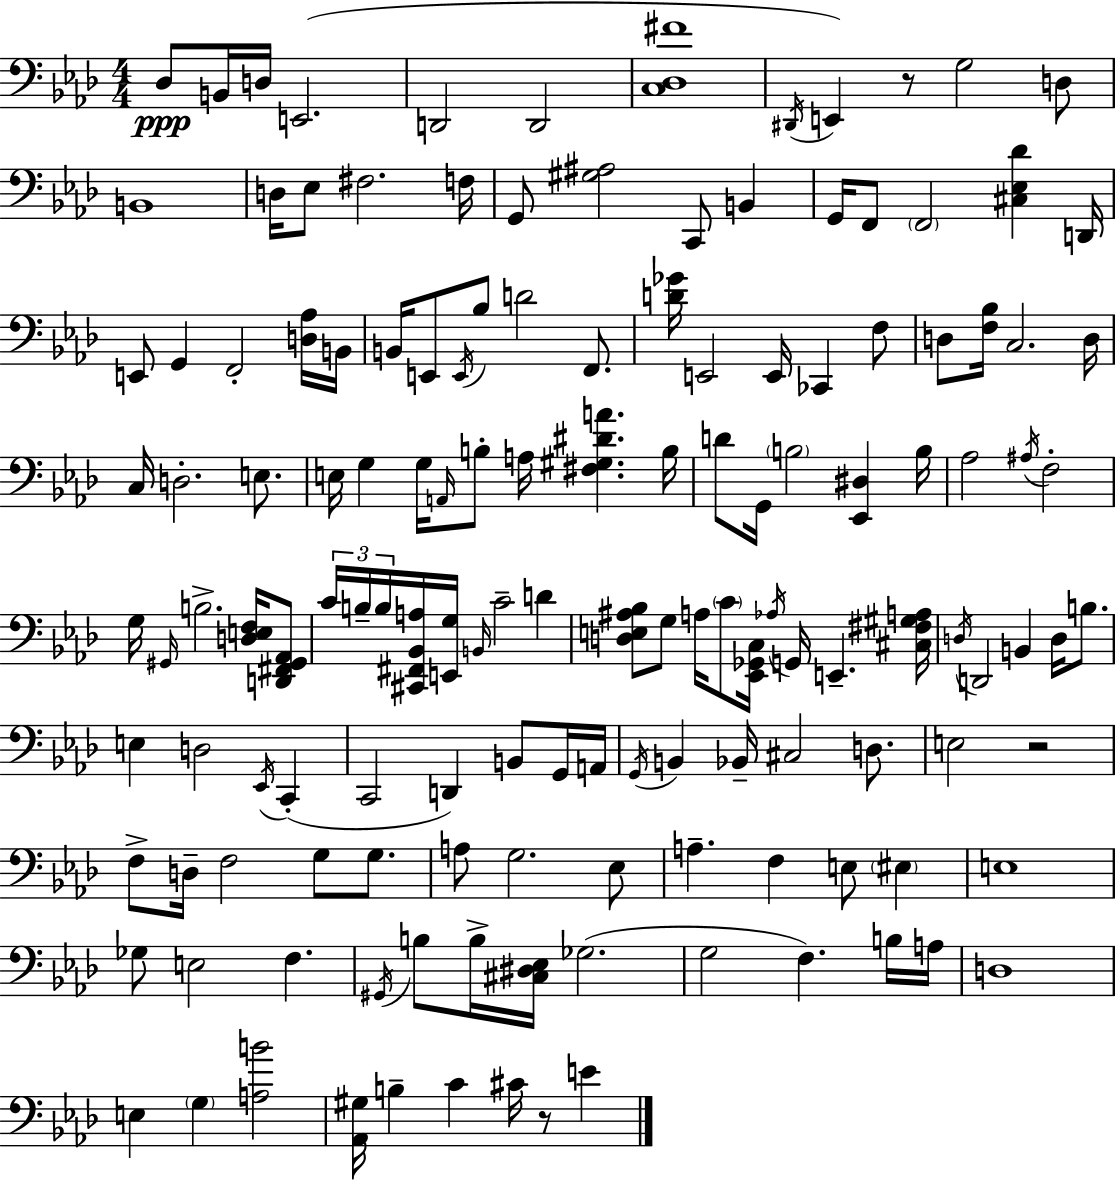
Db3/e B2/s D3/s E2/h. D2/h D2/h [C3,Db3,F#4]/w {D#2/s} E2/q R/e G3/h D3/e B2/w D3/s Eb3/e F#3/h. F3/s G2/e [G#3,A#3]/h C2/e B2/q G2/s F2/e F2/h [C#3,Eb3,Db4]/q D2/s E2/e G2/q F2/h [D3,Ab3]/s B2/s B2/s E2/e {E2/s} Bb3/e D4/h F2/e. [D4,Gb4]/s E2/h E2/s Cb2/q F3/e D3/e [F3,Bb3]/s C3/h. D3/s C3/s D3/h. E3/e. E3/s G3/q G3/s {A2/s} B3/e A3/s [F#3,G#3,D#4,A4]/q. B3/s D4/e G2/s B3/h [Eb2,D#3]/q B3/s Ab3/h {A#3/s} F3/h G3/s {G#2/s} B3/h. [D3,E3,F3]/s [D2,F#2,G#2,Ab2]/e 3(C4/s B3/s B3/s) [C#2,F#2,Bb2,A3]/s [E2,G3]/s {B2/s} C4/h D4/q [D3,E3,A#3,Bb3]/e G3/e A3/s C4/e [Eb2,Gb2,C3]/s {Ab3/s} G2/s E2/q. [C#3,F#3,G#3,A3]/s {D3/s} D2/h B2/q D3/s B3/e. E3/q D3/h {Eb2/s} C2/q C2/h D2/q B2/e G2/s A2/s {G2/s} B2/q Bb2/s C#3/h D3/e. E3/h R/h F3/e D3/s F3/h G3/e G3/e. A3/e G3/h. Eb3/e A3/q. F3/q E3/e E#3/q E3/w Gb3/e E3/h F3/q. {G#2/s} B3/e B3/s [C#3,D#3,Eb3]/s Gb3/h. G3/h F3/q. B3/s A3/s D3/w E3/q G3/q [A3,B4]/h [Ab2,G#3]/s B3/q C4/q C#4/s R/e E4/q